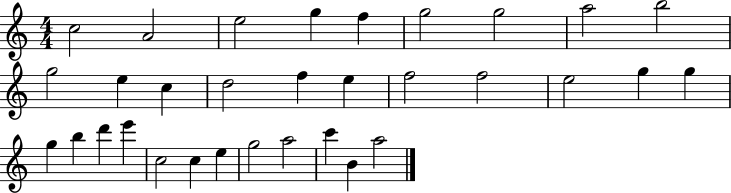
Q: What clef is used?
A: treble